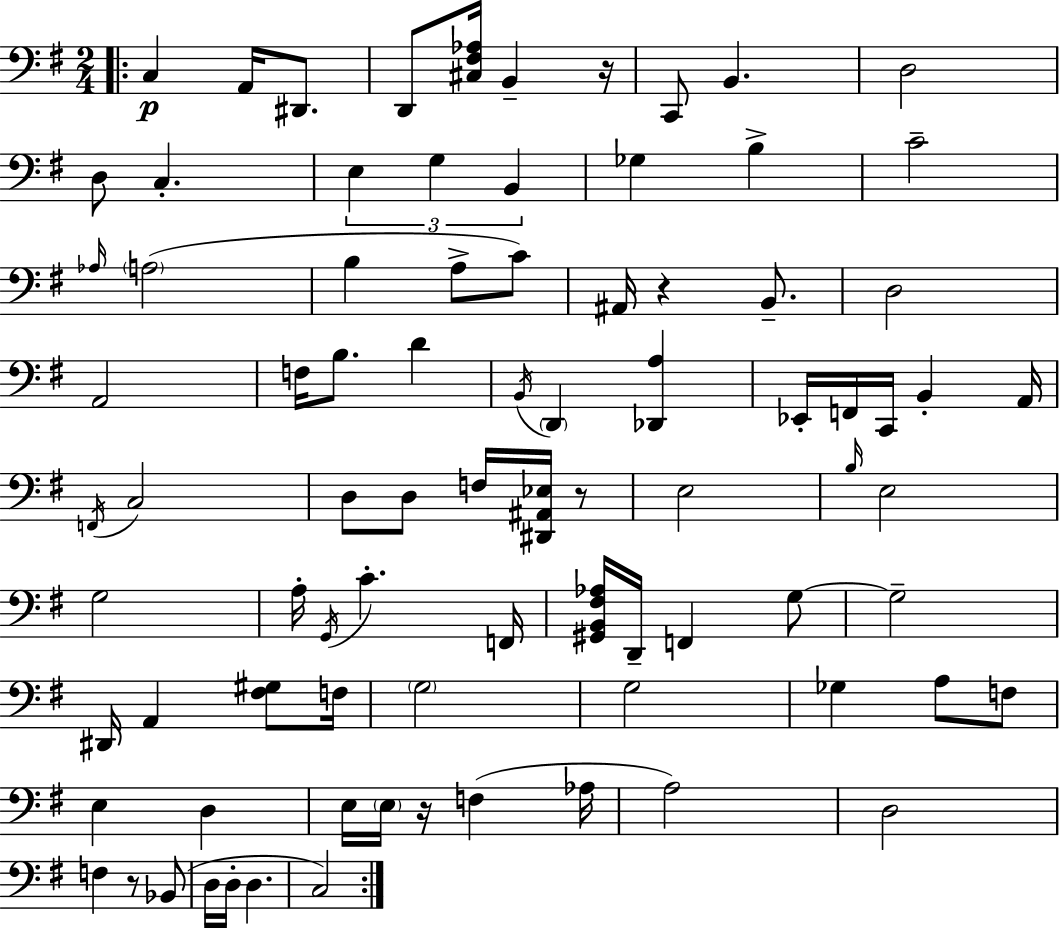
X:1
T:
M:2/4
L:1/8
K:G clef=bass
|: !p!C,2 A,,/2 ^D,,3/2 | D,, [^C,F,_A,]/2 !tenuto!B,,2 z/2 | C,, B,,3 | D,4 |
D, .C,3 | (3E,2 G,2 B,,2 | _G,2 !accent!B,2 | !tenuto!C4 |
{_A,/2} (=A,4 | B,2 !accent!A, C) | ^A,,/2 z2 !tenuto!B,,3/2 | D,4 |
A,,4 | =F,/2 B,3/2 D2 | {/B,,/2} D,,2 [_D,,A,]2 | ._E,,/2 =F,,/2 C,,/2 .B,,2 A,,/2 |
{/=F,,/2} C,4 | D, D, =F,/2 [^D,,^A,,_E,]/2 z | E,4 | {B,/2} E,4 |
G,4 | .A,/2 {/G,,/2} .C3 =F,,/2 | [^G,,B,,F,_A,]/2 !tenuto!D,,/2 =F,,2 =G,- | !tenuto!G,4 |
^D,,/2 A,,2 [F,^G,] =F,/2 | G,4 | G,4 | _G,2 A, =F, |
E,2 D,2 | E,/2 E,/2 z/2 (=F,2 _A,/2 | A,4) | D,4 |
=F,2 z (_B,, | D,/2 .D,/2 D,3 | C,4) :|